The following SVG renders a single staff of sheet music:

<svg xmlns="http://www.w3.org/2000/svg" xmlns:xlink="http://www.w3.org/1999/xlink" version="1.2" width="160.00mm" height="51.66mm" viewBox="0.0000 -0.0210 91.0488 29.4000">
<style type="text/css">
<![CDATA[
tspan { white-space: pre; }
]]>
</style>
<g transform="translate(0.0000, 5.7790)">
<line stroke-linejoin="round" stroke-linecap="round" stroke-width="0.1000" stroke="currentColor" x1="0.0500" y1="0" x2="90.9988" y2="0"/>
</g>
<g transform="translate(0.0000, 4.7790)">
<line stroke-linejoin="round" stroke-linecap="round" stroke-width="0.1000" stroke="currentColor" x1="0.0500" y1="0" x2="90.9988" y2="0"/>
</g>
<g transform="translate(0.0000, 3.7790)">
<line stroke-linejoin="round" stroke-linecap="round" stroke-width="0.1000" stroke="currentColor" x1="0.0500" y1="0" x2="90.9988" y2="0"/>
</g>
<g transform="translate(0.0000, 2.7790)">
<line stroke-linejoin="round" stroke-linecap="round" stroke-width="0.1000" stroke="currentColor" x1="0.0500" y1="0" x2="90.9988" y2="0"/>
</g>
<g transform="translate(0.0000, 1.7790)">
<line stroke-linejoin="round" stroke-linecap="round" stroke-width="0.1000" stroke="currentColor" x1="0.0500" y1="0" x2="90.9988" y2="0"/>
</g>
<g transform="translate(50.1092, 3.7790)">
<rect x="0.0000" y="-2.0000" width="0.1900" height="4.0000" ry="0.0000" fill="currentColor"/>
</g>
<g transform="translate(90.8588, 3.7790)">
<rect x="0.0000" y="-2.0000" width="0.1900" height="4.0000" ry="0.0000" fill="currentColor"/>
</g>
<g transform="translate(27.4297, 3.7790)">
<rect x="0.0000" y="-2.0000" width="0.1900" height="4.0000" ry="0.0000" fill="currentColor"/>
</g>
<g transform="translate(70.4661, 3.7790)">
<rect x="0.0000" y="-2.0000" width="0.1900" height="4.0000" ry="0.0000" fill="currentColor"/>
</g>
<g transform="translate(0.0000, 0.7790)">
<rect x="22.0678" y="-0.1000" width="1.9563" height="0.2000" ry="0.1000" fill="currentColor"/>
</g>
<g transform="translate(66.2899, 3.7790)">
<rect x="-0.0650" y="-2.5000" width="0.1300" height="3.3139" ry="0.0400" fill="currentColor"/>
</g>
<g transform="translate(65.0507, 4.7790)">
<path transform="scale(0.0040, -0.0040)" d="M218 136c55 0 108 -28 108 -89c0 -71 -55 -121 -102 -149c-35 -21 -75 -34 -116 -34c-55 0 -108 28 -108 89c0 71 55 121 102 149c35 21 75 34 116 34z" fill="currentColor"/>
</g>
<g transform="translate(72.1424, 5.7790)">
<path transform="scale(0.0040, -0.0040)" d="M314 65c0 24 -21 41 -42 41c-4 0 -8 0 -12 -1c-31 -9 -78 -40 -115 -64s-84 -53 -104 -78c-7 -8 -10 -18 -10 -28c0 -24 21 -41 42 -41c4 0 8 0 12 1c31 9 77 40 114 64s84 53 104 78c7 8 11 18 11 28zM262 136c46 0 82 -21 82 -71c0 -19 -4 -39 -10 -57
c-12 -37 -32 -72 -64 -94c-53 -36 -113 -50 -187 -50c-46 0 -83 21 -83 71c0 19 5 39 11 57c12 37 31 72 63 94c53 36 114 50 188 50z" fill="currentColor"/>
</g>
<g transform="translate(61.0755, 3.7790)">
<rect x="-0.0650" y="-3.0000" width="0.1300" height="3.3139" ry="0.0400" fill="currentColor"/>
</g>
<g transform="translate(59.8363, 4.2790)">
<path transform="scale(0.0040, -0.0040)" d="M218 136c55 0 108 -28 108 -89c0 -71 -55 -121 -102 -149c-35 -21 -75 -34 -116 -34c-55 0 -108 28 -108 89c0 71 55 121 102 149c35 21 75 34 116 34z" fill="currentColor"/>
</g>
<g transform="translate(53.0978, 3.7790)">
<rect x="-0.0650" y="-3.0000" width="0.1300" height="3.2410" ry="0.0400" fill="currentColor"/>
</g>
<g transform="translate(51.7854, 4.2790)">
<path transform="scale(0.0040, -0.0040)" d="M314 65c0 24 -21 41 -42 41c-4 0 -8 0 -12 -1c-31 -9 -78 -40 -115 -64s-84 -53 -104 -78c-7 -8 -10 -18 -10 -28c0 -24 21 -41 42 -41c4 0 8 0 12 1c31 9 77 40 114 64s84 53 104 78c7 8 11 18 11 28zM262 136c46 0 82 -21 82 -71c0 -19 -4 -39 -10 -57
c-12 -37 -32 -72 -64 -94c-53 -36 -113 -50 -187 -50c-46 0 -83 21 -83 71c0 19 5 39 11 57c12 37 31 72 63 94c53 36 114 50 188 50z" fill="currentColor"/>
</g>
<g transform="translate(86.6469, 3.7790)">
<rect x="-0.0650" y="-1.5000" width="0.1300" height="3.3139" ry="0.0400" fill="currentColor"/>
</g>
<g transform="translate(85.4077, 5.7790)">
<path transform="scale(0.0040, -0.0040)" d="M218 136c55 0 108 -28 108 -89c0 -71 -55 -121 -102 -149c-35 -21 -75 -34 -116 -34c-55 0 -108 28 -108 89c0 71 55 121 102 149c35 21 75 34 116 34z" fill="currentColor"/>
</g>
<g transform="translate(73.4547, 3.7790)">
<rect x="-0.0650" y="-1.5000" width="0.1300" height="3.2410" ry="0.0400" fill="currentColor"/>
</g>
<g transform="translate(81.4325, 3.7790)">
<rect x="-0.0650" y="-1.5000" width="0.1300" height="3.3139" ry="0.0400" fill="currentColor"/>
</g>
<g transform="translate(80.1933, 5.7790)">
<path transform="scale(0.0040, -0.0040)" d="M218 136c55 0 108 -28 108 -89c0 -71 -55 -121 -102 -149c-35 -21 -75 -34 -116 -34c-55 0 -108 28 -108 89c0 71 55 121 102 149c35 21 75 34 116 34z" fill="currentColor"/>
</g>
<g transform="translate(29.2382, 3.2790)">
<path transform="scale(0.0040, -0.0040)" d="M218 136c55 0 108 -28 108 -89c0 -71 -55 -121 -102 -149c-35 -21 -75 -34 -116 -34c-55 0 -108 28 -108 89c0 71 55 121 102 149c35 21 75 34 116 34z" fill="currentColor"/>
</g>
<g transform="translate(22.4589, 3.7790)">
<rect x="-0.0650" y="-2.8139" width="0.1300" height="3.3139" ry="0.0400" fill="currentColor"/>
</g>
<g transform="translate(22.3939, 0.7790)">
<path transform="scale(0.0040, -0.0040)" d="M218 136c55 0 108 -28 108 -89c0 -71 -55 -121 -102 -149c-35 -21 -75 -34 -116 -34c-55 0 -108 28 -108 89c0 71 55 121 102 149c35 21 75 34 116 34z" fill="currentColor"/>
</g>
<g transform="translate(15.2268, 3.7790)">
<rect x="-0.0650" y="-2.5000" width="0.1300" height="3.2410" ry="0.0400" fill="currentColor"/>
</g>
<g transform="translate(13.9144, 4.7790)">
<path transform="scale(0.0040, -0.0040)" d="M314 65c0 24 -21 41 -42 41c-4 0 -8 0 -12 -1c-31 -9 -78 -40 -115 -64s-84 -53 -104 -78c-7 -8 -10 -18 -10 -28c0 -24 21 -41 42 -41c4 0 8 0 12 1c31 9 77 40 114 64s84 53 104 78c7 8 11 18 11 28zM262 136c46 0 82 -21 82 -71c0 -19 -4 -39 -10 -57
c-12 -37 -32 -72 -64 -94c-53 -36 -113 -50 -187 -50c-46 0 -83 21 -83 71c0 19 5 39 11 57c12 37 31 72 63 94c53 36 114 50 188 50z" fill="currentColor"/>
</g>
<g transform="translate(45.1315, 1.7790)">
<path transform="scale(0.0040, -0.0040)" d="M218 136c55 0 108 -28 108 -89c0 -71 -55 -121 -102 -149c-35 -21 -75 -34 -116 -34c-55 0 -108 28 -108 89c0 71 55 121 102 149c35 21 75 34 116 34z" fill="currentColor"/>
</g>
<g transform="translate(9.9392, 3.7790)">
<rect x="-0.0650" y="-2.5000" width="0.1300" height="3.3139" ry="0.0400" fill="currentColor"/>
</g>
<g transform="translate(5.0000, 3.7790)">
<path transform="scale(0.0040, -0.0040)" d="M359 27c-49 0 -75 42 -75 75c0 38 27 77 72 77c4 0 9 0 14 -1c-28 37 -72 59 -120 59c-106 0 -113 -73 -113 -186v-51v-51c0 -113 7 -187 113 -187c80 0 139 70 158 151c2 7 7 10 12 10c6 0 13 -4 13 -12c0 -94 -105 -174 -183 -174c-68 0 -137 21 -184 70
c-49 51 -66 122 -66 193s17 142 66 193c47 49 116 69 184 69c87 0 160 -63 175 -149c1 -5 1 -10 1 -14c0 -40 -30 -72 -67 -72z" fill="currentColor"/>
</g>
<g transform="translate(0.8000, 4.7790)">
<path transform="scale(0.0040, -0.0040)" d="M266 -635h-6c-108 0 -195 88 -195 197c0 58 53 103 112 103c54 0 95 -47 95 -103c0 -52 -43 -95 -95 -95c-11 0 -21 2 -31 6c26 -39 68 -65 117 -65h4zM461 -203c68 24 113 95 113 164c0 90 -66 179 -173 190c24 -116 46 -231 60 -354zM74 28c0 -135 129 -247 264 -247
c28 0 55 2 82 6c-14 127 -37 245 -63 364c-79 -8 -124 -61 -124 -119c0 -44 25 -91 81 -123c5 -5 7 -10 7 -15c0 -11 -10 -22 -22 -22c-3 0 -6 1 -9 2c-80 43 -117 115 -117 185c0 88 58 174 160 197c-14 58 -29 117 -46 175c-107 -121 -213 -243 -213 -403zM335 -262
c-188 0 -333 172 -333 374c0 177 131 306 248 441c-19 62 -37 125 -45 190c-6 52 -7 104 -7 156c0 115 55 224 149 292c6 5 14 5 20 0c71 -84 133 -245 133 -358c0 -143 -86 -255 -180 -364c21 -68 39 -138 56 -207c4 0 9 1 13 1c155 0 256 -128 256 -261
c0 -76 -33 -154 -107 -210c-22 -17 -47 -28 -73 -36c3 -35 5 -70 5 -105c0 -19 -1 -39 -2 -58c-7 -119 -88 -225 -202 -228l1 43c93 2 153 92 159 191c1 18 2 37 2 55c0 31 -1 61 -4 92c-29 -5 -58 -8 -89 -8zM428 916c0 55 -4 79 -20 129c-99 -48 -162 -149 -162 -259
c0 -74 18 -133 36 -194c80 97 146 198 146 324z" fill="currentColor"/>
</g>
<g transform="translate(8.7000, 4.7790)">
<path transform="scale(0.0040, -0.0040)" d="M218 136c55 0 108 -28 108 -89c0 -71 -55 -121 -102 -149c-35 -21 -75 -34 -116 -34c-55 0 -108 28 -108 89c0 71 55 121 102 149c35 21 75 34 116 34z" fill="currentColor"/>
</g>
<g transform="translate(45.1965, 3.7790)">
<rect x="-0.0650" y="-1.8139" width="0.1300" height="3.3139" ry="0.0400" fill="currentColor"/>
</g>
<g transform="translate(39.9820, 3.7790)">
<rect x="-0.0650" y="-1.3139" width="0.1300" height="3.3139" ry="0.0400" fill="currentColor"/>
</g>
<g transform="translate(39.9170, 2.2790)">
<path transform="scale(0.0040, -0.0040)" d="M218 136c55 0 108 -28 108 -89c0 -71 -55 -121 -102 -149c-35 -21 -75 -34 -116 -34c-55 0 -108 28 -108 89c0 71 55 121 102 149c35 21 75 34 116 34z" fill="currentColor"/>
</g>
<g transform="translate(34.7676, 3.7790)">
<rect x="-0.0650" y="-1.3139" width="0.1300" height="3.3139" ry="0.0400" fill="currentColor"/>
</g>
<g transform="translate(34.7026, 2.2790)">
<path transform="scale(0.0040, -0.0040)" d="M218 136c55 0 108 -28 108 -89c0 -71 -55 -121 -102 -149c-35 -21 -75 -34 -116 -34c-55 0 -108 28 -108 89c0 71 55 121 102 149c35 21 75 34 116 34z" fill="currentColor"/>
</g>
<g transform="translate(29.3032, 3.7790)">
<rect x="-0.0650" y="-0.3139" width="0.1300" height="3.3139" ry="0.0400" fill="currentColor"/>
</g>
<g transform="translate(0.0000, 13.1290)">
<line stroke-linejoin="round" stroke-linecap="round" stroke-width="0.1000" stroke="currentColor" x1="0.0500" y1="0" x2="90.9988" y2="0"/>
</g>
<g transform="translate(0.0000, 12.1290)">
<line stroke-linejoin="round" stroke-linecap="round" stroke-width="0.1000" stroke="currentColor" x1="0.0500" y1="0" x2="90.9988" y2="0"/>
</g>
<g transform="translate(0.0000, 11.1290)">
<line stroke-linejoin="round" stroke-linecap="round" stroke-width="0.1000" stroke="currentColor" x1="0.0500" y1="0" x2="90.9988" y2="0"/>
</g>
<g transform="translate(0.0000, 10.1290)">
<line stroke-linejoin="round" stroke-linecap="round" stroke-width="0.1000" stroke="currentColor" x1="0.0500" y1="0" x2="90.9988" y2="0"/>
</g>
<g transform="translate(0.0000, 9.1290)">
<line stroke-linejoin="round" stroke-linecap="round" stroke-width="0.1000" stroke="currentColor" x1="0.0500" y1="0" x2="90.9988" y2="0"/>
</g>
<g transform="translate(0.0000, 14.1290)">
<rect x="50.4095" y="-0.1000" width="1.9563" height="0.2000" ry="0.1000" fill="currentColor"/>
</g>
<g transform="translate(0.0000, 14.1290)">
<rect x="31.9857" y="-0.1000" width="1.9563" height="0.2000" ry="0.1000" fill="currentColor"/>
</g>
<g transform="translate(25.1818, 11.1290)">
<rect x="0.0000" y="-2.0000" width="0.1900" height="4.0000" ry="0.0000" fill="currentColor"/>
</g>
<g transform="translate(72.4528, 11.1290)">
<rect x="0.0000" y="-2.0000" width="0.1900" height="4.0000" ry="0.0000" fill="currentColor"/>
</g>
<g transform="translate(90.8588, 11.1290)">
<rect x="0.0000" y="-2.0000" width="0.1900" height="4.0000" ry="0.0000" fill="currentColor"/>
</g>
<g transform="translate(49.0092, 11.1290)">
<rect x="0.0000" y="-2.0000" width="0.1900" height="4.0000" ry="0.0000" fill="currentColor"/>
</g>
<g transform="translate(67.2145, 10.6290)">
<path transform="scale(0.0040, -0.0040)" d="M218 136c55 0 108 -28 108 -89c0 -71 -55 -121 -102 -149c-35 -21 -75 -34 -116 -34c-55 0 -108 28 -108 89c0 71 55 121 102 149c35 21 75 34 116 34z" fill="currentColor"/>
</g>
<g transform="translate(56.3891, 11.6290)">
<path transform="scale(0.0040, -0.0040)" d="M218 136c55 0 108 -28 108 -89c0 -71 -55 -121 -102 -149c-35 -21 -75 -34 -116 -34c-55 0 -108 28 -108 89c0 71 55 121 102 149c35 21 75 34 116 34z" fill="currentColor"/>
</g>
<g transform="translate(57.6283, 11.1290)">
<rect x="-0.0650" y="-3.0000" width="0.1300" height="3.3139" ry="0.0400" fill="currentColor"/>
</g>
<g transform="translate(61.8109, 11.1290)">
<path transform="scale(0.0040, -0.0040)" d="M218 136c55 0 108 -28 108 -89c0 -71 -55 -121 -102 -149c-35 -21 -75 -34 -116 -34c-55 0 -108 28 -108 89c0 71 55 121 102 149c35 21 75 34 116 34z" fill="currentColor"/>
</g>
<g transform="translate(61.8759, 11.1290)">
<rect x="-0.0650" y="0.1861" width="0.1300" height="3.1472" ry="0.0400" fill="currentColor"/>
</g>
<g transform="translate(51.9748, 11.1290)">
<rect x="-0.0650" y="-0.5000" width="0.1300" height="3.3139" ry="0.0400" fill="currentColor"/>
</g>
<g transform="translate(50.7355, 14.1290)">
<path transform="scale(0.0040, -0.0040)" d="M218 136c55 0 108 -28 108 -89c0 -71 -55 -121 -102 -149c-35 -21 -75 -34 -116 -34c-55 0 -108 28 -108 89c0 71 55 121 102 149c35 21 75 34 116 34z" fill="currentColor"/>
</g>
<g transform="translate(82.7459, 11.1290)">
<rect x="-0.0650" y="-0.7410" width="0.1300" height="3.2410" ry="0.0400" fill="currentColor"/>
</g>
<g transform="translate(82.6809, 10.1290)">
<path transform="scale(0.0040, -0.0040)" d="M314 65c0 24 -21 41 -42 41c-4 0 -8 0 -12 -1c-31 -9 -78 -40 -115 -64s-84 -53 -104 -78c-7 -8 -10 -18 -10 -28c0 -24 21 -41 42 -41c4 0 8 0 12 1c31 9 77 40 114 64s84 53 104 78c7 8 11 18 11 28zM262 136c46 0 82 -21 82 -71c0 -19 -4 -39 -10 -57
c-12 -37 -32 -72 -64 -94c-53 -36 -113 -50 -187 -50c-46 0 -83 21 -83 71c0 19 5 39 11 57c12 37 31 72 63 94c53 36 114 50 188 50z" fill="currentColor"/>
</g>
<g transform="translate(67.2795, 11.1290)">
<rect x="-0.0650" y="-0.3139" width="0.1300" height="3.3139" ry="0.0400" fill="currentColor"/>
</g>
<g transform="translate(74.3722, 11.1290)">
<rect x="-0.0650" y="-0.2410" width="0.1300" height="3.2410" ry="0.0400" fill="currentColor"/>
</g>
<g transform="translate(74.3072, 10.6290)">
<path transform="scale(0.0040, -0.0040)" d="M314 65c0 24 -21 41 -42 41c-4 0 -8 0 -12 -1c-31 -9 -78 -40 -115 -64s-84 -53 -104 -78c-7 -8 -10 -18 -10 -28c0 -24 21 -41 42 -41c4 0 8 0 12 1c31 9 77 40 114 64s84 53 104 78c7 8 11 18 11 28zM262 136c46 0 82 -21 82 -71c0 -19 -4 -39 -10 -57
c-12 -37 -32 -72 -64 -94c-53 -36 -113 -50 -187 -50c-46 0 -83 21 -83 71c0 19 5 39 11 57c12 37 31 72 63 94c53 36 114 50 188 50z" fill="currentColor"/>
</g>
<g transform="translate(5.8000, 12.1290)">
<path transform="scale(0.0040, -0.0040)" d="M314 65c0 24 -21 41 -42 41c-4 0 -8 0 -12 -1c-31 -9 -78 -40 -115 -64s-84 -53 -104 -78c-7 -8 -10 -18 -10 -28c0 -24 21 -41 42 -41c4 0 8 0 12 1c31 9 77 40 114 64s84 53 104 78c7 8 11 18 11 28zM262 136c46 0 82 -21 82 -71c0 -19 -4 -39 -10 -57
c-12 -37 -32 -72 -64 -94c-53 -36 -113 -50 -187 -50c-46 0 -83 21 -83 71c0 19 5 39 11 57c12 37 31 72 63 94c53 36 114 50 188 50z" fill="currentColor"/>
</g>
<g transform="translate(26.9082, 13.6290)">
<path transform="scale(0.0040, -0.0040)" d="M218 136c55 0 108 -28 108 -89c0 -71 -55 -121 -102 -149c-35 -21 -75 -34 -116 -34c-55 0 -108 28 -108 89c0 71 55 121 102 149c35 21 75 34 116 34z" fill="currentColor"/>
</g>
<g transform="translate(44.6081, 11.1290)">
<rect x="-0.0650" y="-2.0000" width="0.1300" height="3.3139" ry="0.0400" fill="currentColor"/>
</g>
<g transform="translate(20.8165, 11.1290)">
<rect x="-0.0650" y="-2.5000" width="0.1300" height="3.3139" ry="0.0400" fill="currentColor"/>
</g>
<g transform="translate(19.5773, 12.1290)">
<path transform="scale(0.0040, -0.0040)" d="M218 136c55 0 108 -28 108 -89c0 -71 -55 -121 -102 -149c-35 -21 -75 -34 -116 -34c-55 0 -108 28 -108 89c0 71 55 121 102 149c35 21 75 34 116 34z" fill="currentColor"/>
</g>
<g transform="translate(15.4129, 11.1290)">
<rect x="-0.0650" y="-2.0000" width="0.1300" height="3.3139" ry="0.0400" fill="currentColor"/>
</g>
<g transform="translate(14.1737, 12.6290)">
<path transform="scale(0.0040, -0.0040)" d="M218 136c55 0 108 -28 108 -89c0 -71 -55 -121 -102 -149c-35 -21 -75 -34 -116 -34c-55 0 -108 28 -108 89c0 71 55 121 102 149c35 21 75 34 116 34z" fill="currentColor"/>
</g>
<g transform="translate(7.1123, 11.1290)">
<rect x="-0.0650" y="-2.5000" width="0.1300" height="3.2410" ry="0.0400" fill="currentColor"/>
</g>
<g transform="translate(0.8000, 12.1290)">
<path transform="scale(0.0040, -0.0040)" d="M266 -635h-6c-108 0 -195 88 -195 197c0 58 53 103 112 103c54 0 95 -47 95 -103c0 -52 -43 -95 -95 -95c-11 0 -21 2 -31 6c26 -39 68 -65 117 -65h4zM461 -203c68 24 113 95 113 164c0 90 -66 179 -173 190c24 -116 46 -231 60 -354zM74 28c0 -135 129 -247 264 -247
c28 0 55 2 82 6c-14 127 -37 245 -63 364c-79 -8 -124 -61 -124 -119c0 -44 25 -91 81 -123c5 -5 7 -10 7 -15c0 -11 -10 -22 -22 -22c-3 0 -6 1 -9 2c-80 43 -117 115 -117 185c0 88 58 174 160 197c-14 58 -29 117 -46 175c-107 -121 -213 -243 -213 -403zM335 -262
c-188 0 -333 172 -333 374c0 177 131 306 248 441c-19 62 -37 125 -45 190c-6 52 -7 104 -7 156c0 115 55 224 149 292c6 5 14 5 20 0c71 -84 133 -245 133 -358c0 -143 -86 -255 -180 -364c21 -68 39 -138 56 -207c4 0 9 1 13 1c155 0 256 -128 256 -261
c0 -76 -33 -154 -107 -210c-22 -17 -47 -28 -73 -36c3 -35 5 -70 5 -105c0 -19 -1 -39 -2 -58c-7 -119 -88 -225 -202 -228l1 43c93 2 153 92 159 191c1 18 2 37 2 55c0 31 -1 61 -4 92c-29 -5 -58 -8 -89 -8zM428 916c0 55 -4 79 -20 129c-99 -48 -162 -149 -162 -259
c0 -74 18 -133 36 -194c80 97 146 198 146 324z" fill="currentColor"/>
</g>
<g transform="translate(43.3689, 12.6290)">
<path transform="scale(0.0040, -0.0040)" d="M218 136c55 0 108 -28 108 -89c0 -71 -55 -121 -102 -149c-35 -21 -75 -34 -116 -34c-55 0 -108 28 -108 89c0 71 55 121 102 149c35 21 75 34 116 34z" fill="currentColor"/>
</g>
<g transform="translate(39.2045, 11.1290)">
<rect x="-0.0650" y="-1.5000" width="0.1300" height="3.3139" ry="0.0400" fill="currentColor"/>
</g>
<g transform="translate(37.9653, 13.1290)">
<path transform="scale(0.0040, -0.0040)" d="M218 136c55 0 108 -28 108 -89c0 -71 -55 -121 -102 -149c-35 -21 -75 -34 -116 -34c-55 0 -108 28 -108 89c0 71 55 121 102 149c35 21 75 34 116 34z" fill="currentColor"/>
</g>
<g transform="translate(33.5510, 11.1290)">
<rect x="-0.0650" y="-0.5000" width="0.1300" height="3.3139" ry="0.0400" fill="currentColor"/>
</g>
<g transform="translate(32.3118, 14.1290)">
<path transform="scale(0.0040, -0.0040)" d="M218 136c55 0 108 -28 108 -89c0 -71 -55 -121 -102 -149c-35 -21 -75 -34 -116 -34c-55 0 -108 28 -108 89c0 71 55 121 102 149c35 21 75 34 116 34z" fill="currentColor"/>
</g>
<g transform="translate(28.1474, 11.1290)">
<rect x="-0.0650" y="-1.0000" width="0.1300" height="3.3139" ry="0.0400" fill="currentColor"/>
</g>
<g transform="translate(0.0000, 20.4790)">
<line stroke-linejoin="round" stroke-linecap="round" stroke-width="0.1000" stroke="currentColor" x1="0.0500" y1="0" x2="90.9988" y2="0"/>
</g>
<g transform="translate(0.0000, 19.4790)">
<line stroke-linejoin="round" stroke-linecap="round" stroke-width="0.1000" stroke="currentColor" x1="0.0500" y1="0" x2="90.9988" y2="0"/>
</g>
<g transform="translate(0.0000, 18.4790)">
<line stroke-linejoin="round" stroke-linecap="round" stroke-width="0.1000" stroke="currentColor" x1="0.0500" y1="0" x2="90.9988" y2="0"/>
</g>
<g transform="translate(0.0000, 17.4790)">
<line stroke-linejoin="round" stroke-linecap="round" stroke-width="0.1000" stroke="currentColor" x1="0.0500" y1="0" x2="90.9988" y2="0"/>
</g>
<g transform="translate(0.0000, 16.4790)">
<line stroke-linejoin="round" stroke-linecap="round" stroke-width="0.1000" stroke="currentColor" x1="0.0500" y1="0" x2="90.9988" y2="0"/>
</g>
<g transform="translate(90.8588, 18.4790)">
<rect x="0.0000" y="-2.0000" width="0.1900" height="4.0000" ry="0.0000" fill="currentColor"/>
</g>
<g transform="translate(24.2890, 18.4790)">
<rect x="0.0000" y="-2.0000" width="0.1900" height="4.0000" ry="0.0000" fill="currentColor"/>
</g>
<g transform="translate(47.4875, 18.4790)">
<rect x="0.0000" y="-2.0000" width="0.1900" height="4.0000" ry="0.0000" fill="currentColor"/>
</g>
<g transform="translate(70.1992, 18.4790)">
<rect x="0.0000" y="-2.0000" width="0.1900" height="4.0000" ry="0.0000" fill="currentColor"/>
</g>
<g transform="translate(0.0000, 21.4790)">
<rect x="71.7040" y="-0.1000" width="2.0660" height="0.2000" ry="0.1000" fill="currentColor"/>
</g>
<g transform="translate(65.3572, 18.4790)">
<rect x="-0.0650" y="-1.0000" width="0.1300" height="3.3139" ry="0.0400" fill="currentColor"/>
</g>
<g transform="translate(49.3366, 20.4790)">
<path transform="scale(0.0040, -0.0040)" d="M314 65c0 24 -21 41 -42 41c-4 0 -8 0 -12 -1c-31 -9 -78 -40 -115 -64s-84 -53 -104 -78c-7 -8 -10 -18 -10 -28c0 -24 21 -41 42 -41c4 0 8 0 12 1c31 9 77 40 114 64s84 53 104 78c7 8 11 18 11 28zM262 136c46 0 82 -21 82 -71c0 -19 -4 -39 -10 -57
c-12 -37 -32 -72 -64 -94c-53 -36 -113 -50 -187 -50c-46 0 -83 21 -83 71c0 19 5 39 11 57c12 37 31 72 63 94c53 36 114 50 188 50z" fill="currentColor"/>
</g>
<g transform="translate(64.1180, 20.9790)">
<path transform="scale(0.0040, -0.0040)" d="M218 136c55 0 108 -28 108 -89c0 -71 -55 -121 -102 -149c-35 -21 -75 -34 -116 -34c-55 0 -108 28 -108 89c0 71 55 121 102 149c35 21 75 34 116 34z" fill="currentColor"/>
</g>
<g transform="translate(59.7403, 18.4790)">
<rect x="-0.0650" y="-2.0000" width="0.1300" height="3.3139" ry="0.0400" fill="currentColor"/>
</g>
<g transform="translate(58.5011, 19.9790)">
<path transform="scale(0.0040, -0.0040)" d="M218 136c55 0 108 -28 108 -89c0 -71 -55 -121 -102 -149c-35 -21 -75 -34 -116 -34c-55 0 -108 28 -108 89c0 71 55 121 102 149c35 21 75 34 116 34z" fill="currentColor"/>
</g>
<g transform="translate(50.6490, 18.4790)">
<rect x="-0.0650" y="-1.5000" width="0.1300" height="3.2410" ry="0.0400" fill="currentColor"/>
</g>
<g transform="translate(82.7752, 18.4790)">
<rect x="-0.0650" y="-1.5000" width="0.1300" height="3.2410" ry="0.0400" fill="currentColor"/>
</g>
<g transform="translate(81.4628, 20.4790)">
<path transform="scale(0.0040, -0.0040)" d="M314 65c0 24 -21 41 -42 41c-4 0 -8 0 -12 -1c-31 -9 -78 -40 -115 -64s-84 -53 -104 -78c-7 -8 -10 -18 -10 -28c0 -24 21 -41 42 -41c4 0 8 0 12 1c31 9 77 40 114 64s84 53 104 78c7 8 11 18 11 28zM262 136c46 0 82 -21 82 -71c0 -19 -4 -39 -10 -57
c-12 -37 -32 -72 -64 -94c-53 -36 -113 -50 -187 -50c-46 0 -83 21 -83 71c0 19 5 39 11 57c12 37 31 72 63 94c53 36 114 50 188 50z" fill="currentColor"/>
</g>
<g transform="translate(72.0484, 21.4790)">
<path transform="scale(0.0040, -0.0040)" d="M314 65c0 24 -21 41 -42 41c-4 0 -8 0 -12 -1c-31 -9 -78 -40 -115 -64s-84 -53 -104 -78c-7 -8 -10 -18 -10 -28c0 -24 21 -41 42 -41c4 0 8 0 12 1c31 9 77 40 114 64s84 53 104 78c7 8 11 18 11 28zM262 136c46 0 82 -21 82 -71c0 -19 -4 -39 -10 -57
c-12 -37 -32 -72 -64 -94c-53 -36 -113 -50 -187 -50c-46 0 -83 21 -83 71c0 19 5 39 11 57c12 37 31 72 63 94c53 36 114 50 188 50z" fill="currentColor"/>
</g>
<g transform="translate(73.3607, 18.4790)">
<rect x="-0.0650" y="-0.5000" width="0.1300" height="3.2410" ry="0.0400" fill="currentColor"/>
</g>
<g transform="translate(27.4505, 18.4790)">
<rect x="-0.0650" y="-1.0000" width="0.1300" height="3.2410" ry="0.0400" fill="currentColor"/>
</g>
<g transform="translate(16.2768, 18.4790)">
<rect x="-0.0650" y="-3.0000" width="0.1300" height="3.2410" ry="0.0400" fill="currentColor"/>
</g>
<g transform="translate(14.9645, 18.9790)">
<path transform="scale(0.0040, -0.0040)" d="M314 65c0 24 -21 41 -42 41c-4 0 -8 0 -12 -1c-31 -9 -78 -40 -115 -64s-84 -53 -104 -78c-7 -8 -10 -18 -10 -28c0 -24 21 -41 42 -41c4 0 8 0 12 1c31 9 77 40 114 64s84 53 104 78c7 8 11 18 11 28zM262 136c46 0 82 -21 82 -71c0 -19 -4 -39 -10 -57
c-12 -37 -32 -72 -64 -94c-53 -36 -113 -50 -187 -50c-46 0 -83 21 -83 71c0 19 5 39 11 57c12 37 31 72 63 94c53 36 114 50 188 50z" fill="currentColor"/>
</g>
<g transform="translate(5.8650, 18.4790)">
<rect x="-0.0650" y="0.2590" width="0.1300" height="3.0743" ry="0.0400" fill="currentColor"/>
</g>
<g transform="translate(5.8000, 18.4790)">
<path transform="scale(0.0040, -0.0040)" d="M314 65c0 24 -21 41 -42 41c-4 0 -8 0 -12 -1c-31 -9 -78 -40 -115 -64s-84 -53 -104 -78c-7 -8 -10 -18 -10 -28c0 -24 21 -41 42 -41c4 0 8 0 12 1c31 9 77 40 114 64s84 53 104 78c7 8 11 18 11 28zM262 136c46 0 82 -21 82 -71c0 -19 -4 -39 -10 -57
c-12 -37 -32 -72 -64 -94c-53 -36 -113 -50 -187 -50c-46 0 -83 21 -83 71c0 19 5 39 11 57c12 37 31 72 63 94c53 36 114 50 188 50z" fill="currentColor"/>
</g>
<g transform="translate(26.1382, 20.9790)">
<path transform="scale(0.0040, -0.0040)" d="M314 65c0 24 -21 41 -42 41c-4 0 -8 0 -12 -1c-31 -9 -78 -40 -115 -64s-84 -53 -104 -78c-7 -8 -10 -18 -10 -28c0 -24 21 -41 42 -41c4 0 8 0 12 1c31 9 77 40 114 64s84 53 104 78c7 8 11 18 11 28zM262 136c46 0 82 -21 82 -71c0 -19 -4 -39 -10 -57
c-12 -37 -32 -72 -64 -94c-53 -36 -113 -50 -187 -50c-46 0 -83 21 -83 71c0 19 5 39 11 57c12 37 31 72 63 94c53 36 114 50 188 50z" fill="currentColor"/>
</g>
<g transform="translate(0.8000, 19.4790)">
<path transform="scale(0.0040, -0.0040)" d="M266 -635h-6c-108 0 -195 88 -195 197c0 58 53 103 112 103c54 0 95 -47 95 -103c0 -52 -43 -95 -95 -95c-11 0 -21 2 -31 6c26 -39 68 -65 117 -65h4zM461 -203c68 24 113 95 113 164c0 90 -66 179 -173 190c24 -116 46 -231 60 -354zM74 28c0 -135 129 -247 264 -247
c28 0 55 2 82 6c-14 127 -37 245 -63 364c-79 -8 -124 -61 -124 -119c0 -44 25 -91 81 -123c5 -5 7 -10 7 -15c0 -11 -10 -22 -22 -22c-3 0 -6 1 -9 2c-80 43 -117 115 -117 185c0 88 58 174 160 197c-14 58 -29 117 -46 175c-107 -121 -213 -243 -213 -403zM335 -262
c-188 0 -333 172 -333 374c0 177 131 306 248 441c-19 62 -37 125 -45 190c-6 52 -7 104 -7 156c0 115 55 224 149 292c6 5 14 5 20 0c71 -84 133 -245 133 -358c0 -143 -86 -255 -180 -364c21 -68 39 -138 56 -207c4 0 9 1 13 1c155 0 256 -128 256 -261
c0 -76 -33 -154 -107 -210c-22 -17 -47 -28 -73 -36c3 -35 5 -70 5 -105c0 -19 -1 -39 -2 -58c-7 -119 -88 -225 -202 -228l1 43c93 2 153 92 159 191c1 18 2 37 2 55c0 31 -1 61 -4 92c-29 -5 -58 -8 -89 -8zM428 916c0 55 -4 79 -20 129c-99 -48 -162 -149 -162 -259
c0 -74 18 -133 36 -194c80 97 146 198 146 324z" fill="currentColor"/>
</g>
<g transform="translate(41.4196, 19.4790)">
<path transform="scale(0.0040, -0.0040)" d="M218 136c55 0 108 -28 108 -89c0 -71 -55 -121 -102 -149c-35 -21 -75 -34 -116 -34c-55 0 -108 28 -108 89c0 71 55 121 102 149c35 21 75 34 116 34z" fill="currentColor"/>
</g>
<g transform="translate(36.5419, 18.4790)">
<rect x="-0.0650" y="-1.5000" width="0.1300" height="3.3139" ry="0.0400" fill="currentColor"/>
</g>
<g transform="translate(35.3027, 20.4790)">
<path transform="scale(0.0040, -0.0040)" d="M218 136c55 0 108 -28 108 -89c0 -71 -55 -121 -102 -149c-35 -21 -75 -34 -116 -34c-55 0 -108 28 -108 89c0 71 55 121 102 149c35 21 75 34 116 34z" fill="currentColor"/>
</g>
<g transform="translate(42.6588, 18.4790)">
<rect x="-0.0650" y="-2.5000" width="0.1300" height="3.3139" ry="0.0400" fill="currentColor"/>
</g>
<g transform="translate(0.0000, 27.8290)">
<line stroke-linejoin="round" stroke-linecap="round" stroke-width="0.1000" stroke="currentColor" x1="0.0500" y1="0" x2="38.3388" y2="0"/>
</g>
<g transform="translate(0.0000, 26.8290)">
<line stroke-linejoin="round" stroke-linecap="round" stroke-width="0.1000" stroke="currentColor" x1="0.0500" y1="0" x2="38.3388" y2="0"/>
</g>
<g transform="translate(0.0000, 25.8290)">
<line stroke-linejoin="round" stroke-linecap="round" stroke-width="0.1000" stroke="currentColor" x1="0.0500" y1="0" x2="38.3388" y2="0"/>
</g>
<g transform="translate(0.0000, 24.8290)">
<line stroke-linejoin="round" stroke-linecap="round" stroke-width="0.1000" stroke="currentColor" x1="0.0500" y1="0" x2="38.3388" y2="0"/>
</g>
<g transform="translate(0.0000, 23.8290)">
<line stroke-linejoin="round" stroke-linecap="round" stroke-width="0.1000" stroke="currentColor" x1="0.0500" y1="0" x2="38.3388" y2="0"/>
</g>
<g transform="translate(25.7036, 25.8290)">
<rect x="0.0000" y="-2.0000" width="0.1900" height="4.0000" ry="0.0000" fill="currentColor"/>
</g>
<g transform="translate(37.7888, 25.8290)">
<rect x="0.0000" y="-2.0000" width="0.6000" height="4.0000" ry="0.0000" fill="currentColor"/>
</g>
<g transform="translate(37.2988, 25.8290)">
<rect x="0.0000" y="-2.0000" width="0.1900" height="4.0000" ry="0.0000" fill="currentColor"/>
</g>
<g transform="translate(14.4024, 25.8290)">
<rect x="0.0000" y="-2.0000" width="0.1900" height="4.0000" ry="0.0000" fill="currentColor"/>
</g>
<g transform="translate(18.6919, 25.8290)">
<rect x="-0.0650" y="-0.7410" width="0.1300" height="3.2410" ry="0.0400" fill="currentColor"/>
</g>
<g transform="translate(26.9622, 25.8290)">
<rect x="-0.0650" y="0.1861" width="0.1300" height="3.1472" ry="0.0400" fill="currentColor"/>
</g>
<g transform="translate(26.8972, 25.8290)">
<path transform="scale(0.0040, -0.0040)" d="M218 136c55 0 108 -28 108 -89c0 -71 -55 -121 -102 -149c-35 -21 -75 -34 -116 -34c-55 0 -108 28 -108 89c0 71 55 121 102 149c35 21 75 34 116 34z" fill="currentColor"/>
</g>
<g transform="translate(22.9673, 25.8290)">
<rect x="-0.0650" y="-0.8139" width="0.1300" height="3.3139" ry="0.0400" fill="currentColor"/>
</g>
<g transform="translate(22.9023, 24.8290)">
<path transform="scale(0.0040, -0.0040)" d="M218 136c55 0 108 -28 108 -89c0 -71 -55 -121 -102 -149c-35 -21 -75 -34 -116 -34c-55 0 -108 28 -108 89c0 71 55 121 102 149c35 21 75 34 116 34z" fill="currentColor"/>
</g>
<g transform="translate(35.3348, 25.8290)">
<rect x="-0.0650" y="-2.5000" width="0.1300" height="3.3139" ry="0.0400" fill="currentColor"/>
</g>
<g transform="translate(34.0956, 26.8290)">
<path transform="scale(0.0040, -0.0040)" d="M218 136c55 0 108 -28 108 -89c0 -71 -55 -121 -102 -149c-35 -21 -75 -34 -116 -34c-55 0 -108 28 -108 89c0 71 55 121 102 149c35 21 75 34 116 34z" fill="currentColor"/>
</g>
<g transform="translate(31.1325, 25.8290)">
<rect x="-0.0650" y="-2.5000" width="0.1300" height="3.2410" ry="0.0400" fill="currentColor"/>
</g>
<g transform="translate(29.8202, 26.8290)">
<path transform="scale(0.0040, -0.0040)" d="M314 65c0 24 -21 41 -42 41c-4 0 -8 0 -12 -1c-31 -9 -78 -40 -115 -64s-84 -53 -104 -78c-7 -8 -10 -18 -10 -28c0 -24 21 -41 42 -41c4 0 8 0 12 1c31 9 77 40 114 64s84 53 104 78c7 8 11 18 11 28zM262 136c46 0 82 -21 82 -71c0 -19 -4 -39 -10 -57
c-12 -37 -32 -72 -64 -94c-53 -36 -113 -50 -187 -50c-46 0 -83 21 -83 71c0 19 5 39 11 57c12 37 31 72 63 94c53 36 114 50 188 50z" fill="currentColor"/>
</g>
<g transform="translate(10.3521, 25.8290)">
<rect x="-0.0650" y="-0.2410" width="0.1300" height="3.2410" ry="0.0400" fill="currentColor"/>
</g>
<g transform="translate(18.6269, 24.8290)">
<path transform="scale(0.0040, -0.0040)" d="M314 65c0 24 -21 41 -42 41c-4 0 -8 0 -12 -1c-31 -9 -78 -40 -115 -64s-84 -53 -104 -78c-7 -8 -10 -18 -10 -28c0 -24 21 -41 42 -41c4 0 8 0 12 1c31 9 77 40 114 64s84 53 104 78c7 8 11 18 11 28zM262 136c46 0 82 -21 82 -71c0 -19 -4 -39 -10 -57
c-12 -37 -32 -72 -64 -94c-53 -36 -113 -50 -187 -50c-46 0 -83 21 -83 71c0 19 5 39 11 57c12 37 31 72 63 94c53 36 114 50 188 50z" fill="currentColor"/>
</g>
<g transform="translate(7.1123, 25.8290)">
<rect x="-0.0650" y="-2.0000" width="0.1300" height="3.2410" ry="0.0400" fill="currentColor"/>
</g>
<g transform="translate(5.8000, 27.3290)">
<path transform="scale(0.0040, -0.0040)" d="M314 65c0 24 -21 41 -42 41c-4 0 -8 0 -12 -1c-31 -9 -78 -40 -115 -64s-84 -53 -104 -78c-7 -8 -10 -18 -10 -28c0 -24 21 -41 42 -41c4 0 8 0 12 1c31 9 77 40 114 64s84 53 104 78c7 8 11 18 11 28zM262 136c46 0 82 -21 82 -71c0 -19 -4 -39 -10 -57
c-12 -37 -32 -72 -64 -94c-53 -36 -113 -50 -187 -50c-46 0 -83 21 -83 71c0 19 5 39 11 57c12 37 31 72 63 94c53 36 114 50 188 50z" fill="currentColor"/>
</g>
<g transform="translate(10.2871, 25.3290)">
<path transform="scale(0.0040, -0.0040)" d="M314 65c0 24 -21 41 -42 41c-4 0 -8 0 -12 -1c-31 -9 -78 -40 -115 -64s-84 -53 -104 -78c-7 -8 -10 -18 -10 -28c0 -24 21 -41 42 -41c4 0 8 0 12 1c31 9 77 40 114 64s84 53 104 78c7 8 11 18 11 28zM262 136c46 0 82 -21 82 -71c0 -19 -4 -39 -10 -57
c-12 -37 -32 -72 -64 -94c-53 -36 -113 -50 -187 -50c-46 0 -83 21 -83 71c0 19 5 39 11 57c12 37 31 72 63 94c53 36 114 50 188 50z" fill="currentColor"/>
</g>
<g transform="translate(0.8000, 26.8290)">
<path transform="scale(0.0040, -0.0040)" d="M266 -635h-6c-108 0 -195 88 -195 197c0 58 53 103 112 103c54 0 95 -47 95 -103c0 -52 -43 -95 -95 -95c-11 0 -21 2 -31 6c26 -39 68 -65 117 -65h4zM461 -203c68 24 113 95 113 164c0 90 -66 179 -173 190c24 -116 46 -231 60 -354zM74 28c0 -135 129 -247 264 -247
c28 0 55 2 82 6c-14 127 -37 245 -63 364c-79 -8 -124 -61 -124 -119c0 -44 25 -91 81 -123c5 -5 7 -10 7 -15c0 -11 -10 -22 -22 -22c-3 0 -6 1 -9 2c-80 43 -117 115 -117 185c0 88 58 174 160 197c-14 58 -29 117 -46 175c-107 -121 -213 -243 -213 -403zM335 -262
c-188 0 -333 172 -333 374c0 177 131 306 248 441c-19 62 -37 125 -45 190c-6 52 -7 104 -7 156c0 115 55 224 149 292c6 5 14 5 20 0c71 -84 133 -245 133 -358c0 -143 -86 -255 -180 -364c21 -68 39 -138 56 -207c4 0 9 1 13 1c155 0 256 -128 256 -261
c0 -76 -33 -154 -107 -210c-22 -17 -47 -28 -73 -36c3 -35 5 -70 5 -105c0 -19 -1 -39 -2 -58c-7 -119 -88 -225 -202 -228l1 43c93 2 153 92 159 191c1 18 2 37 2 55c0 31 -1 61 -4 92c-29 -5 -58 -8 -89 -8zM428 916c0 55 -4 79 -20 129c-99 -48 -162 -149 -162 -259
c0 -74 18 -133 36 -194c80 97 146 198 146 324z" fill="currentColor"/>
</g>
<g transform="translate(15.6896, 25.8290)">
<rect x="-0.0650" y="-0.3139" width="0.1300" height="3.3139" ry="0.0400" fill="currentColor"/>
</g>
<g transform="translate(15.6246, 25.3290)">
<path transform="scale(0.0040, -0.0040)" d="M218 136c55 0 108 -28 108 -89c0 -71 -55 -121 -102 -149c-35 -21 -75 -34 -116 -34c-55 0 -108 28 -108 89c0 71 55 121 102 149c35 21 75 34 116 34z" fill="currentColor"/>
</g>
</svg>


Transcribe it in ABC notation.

X:1
T:
M:C
L:1/8
K:C
G2 G4 a2 | c2 e2 e2 f2 | A4 A2 G2 | E4 E2 E2 |
G4 F2 G2 | D2 C2 E2 F2 | C2 A2 B2 c2 | c4 d4 |
B4 A4 | D4 E2 G2 | E4 F2 D2 | C4 E4 |
F4 c4 | c2 d4 d2 | B2 G4 G2 |]